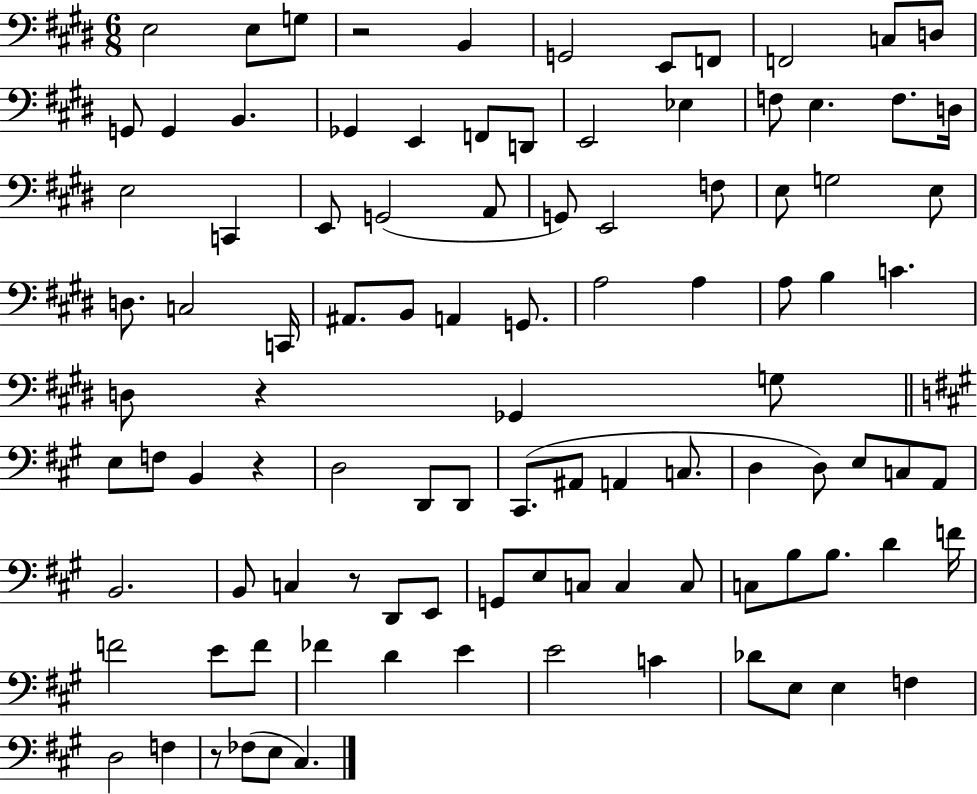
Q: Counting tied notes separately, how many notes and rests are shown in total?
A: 101